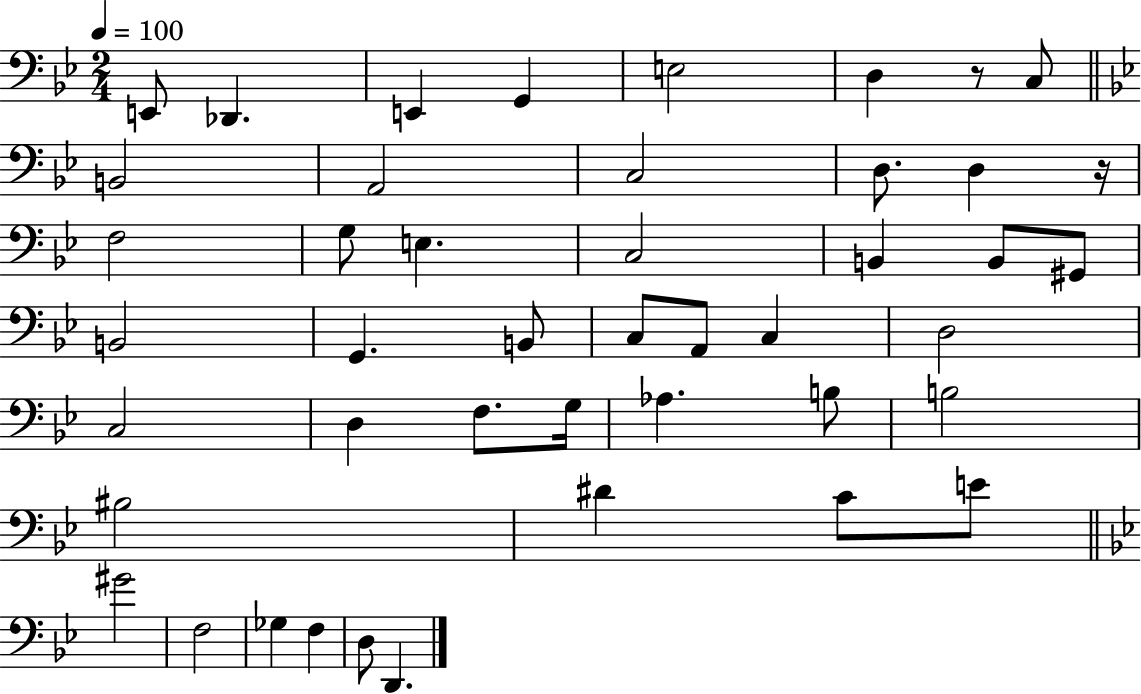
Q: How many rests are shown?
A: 2